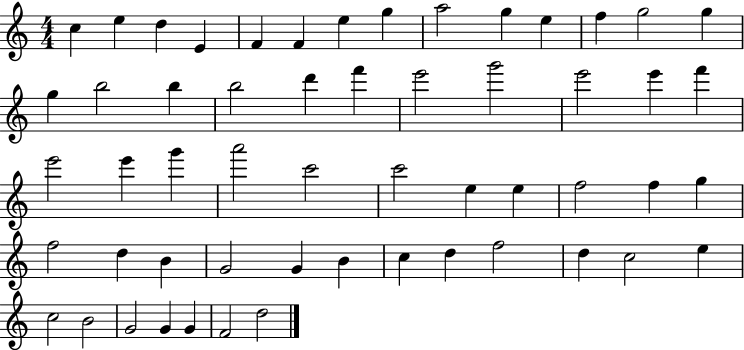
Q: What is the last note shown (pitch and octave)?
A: D5